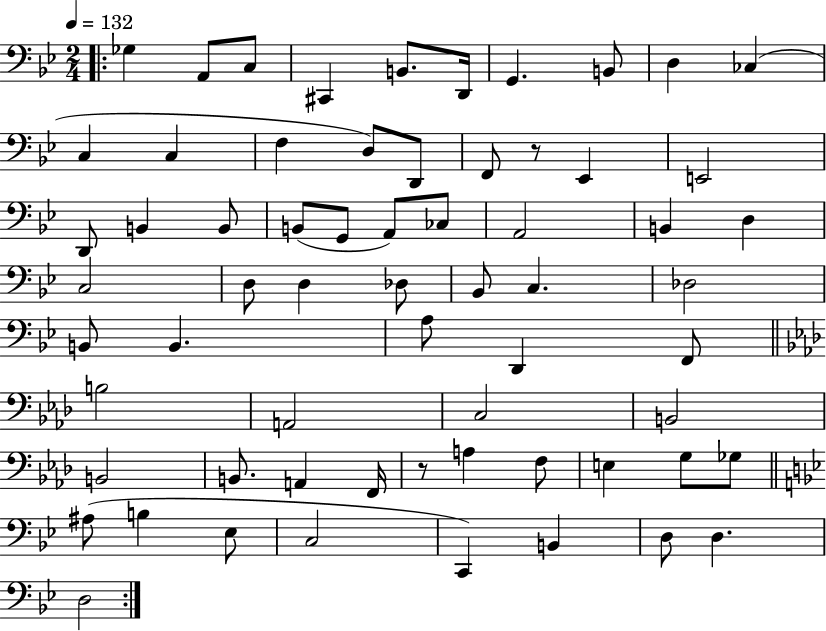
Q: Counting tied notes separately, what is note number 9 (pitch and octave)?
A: D3